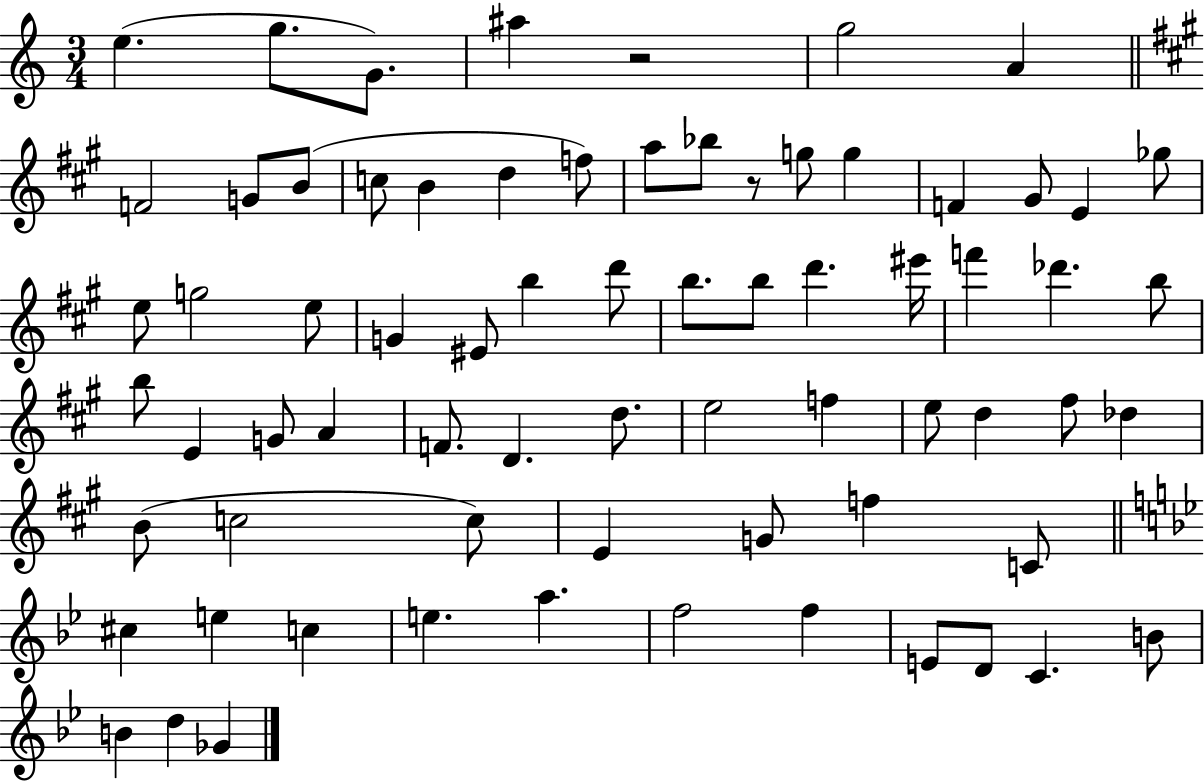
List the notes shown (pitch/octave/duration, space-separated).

E5/q. G5/e. G4/e. A#5/q R/h G5/h A4/q F4/h G4/e B4/e C5/e B4/q D5/q F5/e A5/e Bb5/e R/e G5/e G5/q F4/q G#4/e E4/q Gb5/e E5/e G5/h E5/e G4/q E#4/e B5/q D6/e B5/e. B5/e D6/q. E#6/s F6/q Db6/q. B5/e B5/e E4/q G4/e A4/q F4/e. D4/q. D5/e. E5/h F5/q E5/e D5/q F#5/e Db5/q B4/e C5/h C5/e E4/q G4/e F5/q C4/e C#5/q E5/q C5/q E5/q. A5/q. F5/h F5/q E4/e D4/e C4/q. B4/e B4/q D5/q Gb4/q